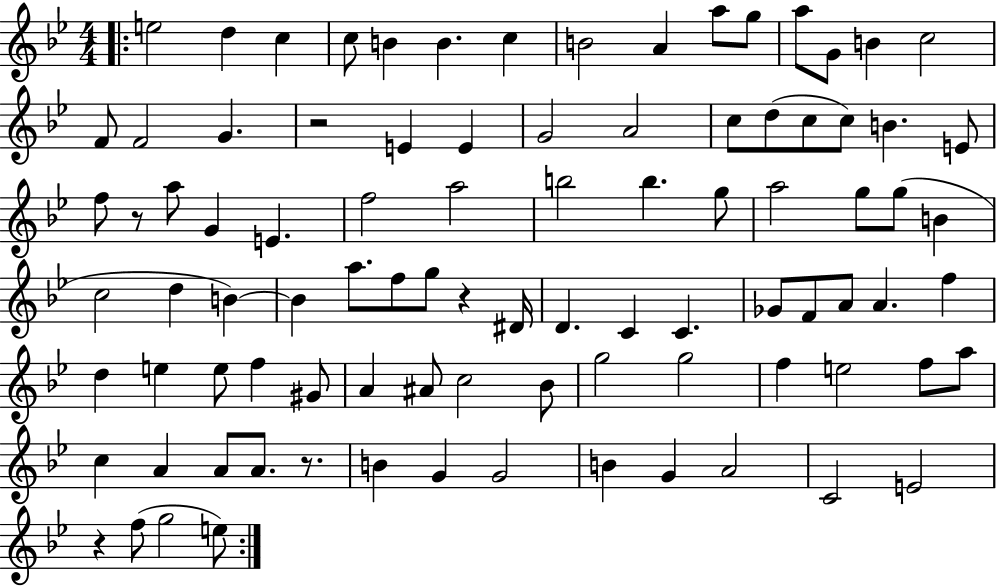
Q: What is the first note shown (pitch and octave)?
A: E5